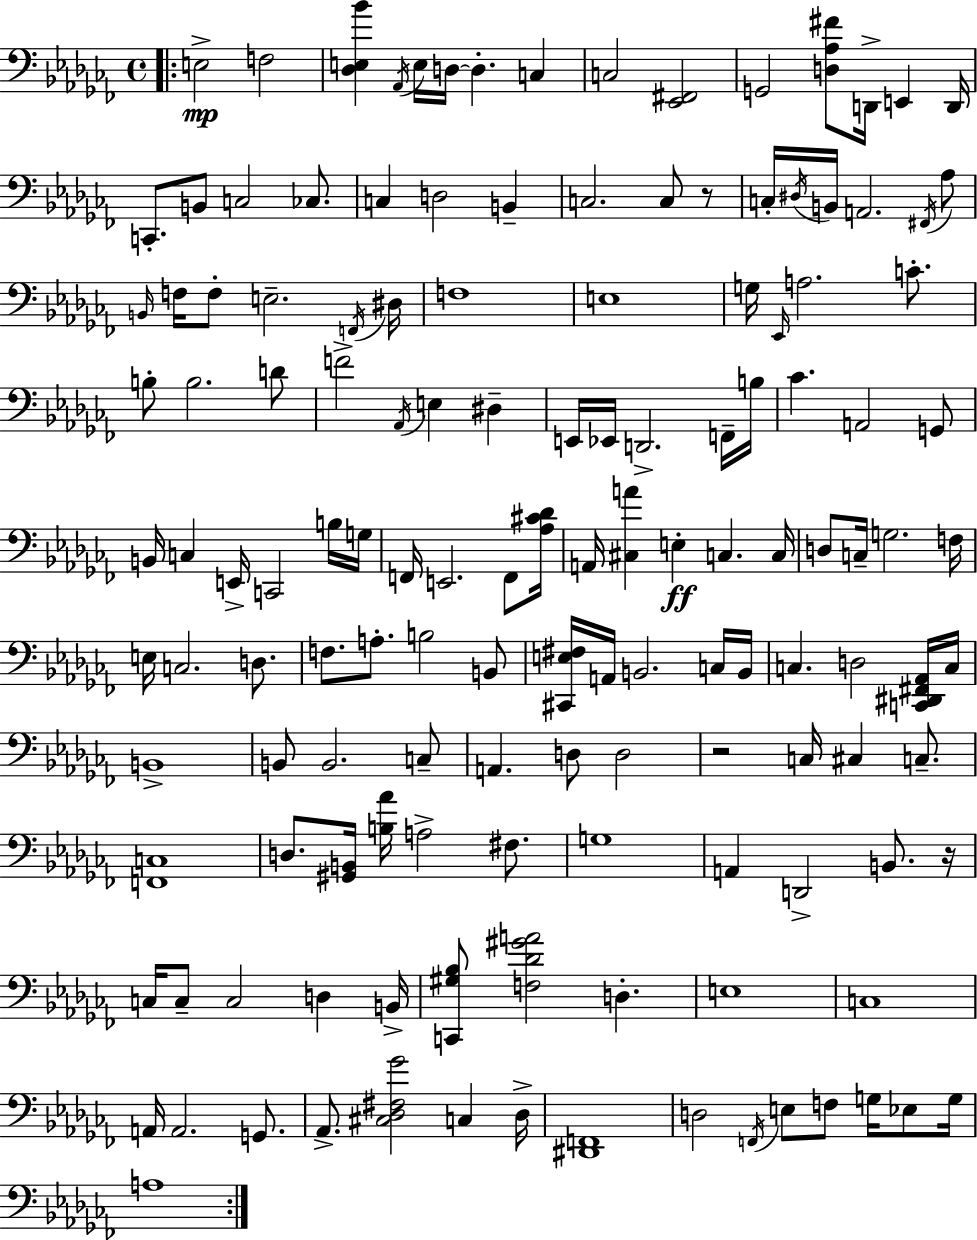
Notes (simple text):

E3/h F3/h [Db3,E3,Bb4]/q {Ab2/s} E3/s D3/s D3/q. C3/q C3/h [Eb2,F#2]/h G2/h [D3,Ab3,F#4]/e D2/s E2/q D2/s C2/e. B2/e C3/h Cb3/e. C3/q D3/h B2/q C3/h. C3/e R/e C3/s {D#3/s} B2/s A2/h. {F#2/s} Ab3/e {B2/s} F3/s F3/e E3/h. {F2/s} D#3/s F3/w E3/w G3/s {Eb2/s} A3/h. C4/e. B3/e B3/h. D4/e F4/h {Ab2/s} E3/q D#3/q E2/s Eb2/s D2/h. F2/s B3/s Cb4/q. A2/h G2/e B2/s C3/q E2/s C2/h B3/s G3/s F2/s E2/h. F2/e [Ab3,C#4,Db4]/s A2/s [C#3,A4]/q E3/q C3/q. C3/s D3/e C3/s G3/h. F3/s E3/s C3/h. D3/e. F3/e. A3/e. B3/h B2/e [C#2,E3,F#3]/s A2/s B2/h. C3/s B2/s C3/q. D3/h [C2,D#2,F#2,Ab2]/s C3/s B2/w B2/e B2/h. C3/e A2/q. D3/e D3/h R/h C3/s C#3/q C3/e. [F2,C3]/w D3/e. [G#2,B2]/s [B3,Ab4]/s A3/h F#3/e. G3/w A2/q D2/h B2/e. R/s C3/s C3/e C3/h D3/q B2/s [C2,G#3,Bb3]/e [F3,Db4,G#4,A4]/h D3/q. E3/w C3/w A2/s A2/h. G2/e. Ab2/e. [C#3,Db3,F#3,Gb4]/h C3/q Db3/s [D#2,F2]/w D3/h {F2/s} E3/e F3/e G3/s Eb3/e G3/s A3/w